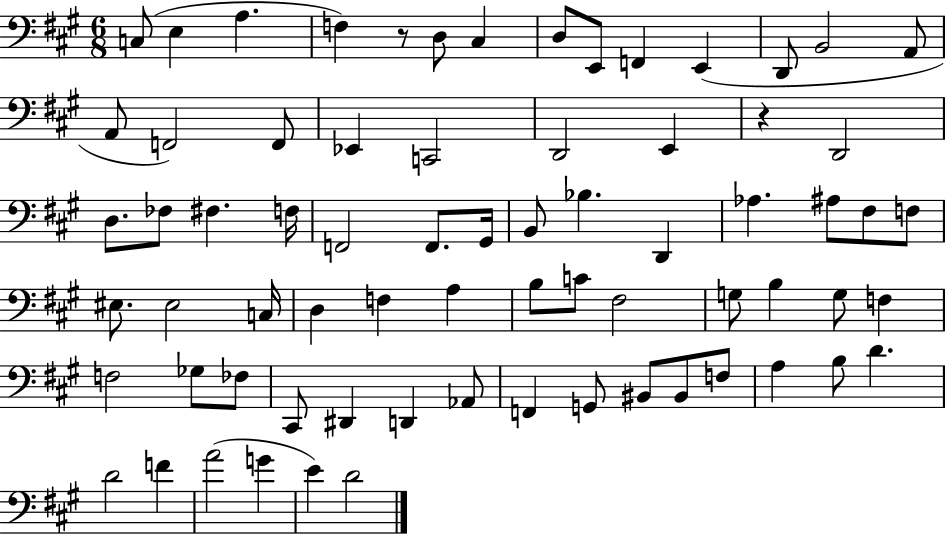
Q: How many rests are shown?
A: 2